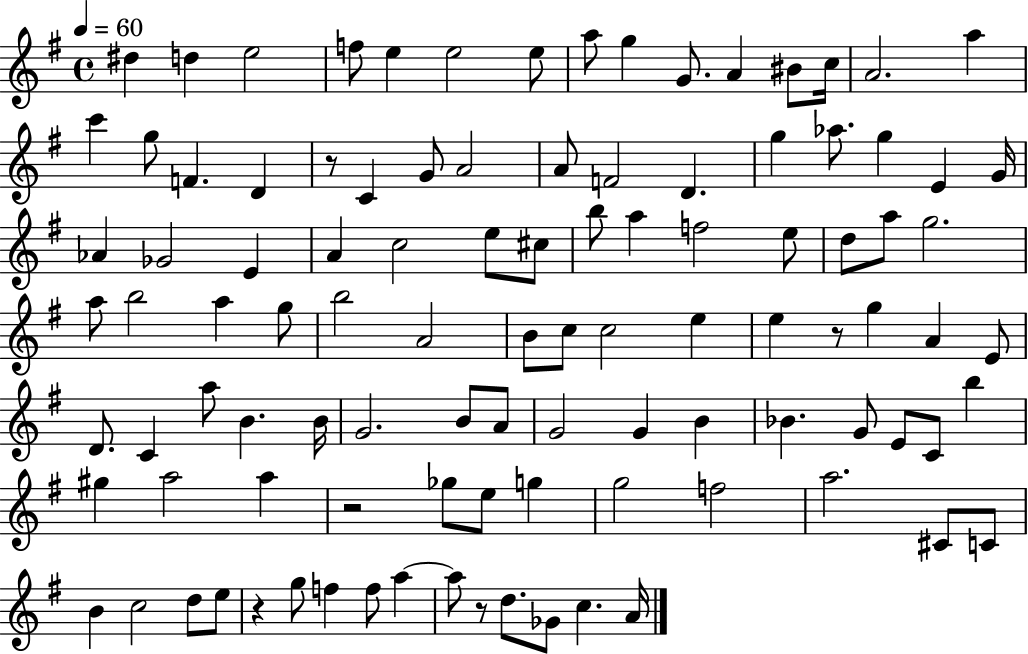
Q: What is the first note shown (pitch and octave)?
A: D#5